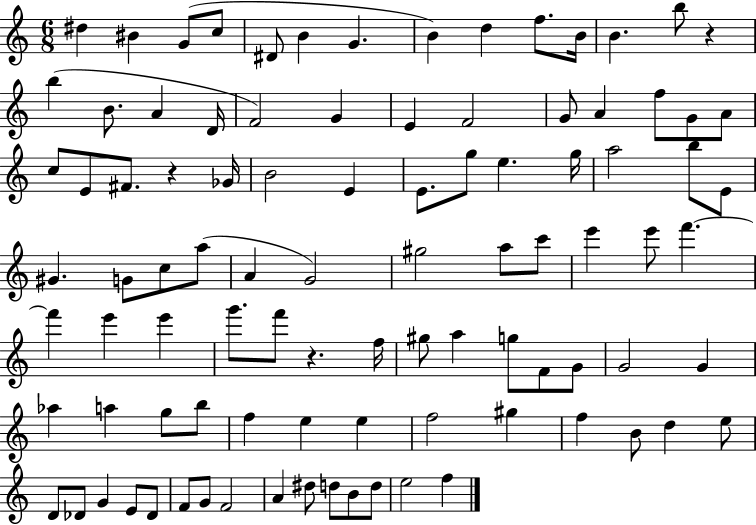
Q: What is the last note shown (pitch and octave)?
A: F5